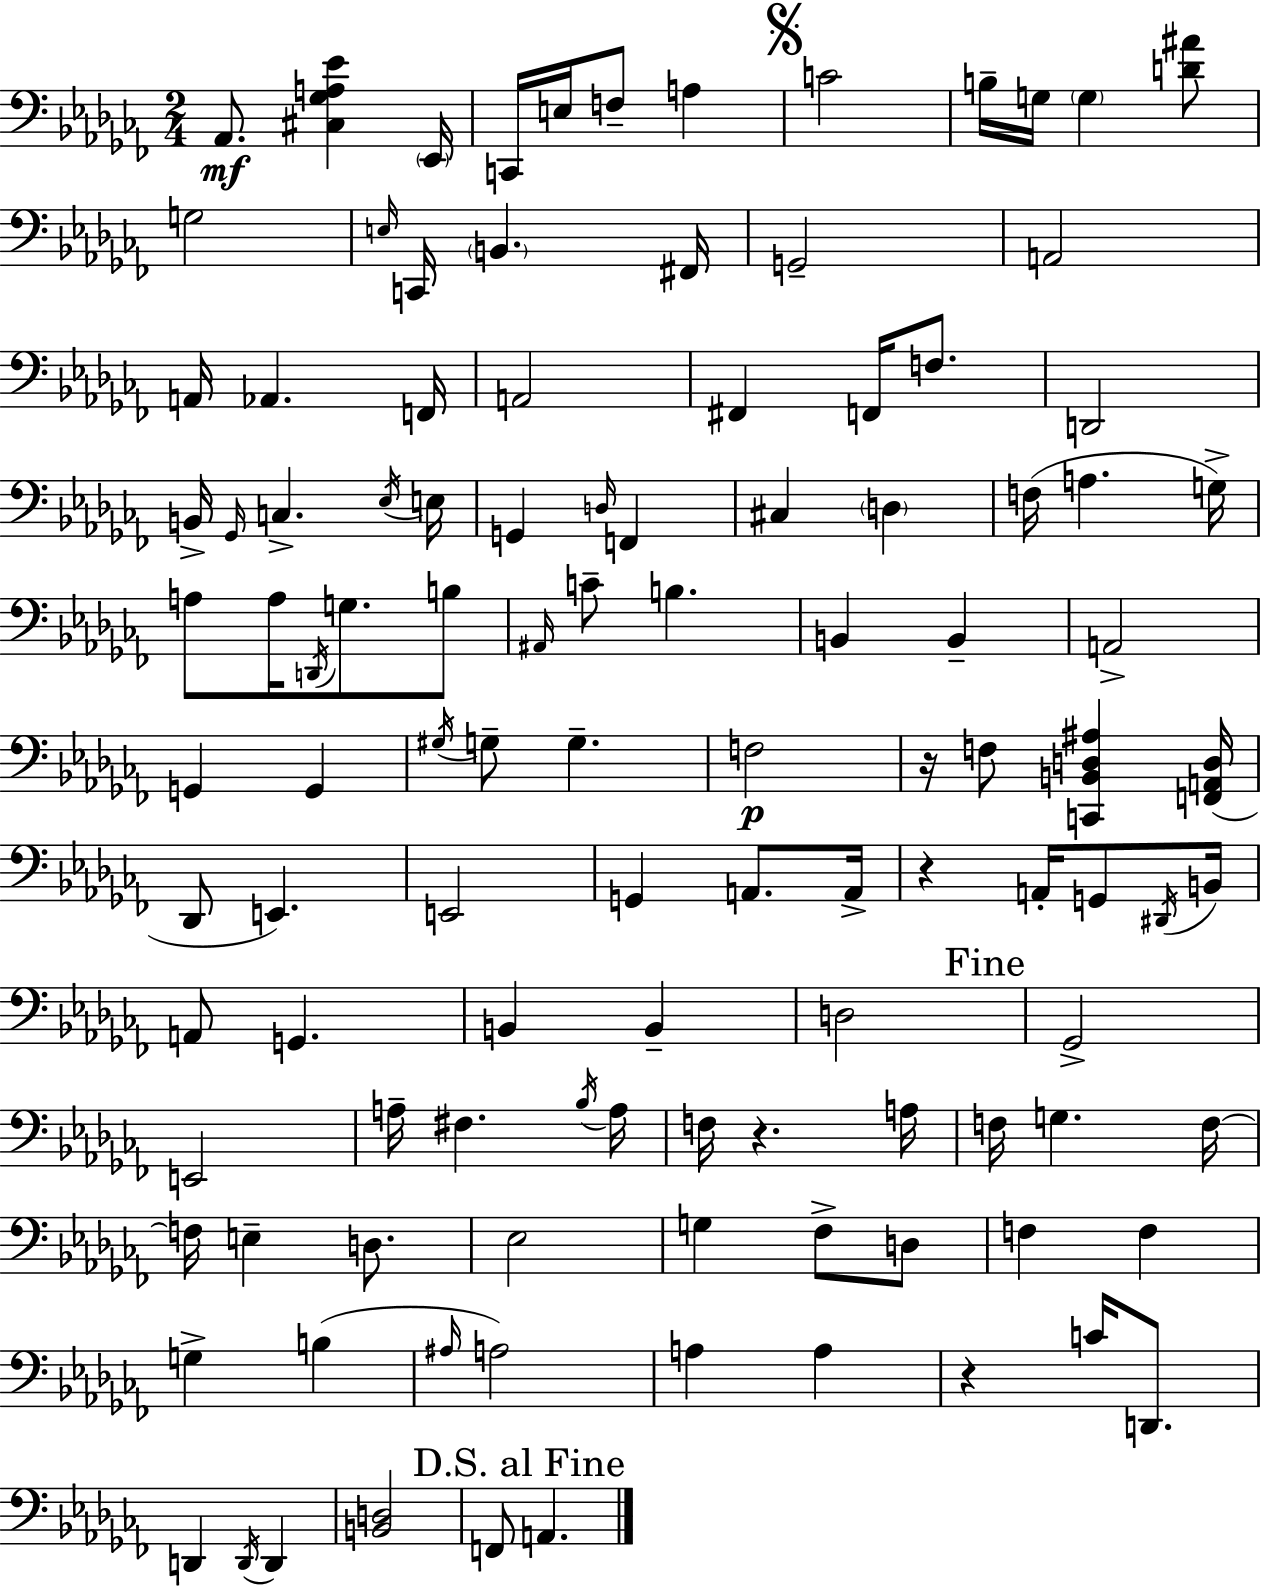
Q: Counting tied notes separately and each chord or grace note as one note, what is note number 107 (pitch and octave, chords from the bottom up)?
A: [B2,D3]